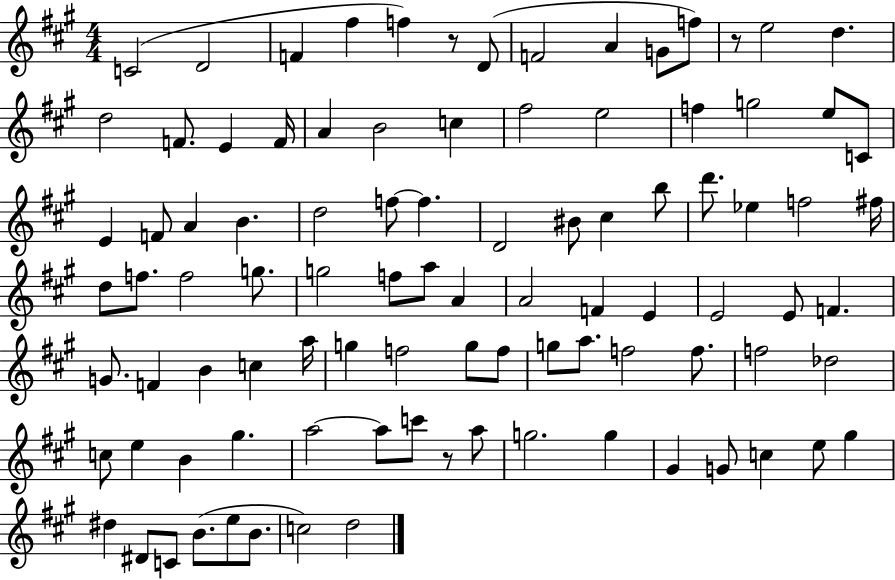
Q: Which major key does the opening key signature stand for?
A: A major